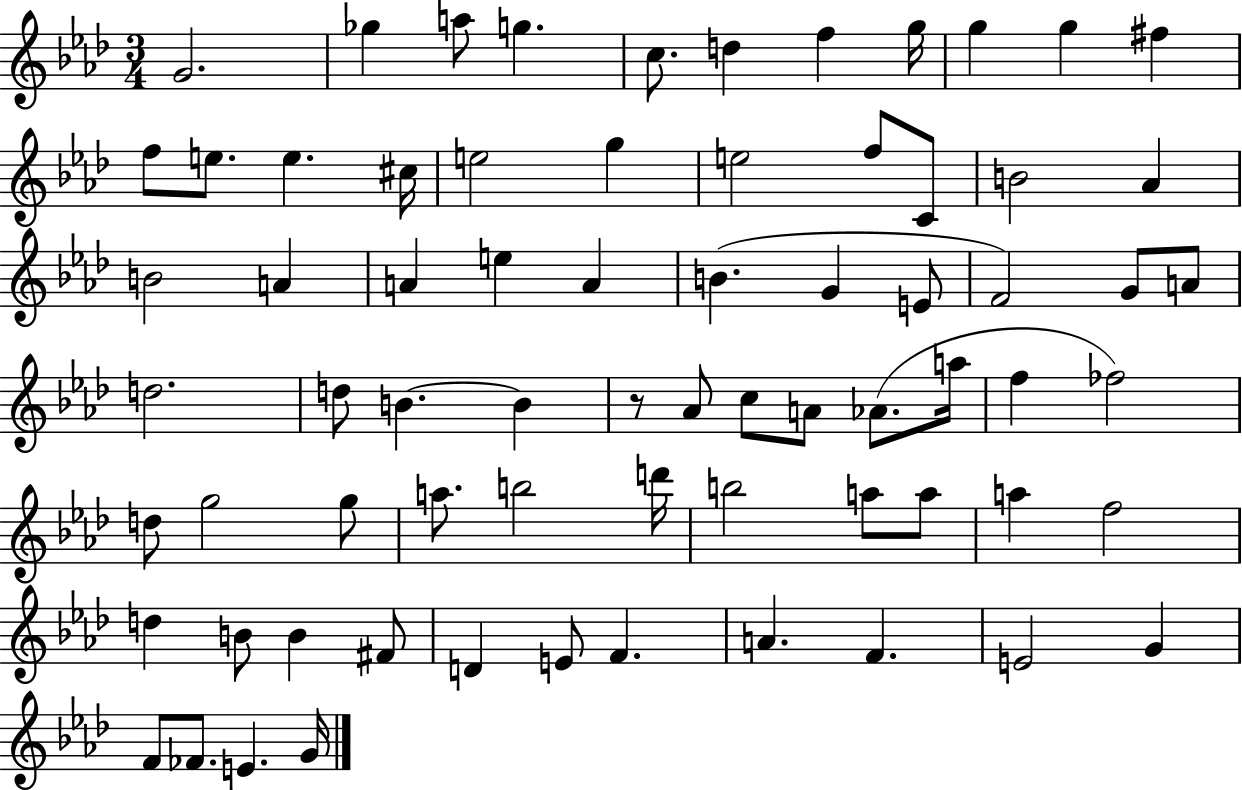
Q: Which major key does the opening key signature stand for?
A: Ab major